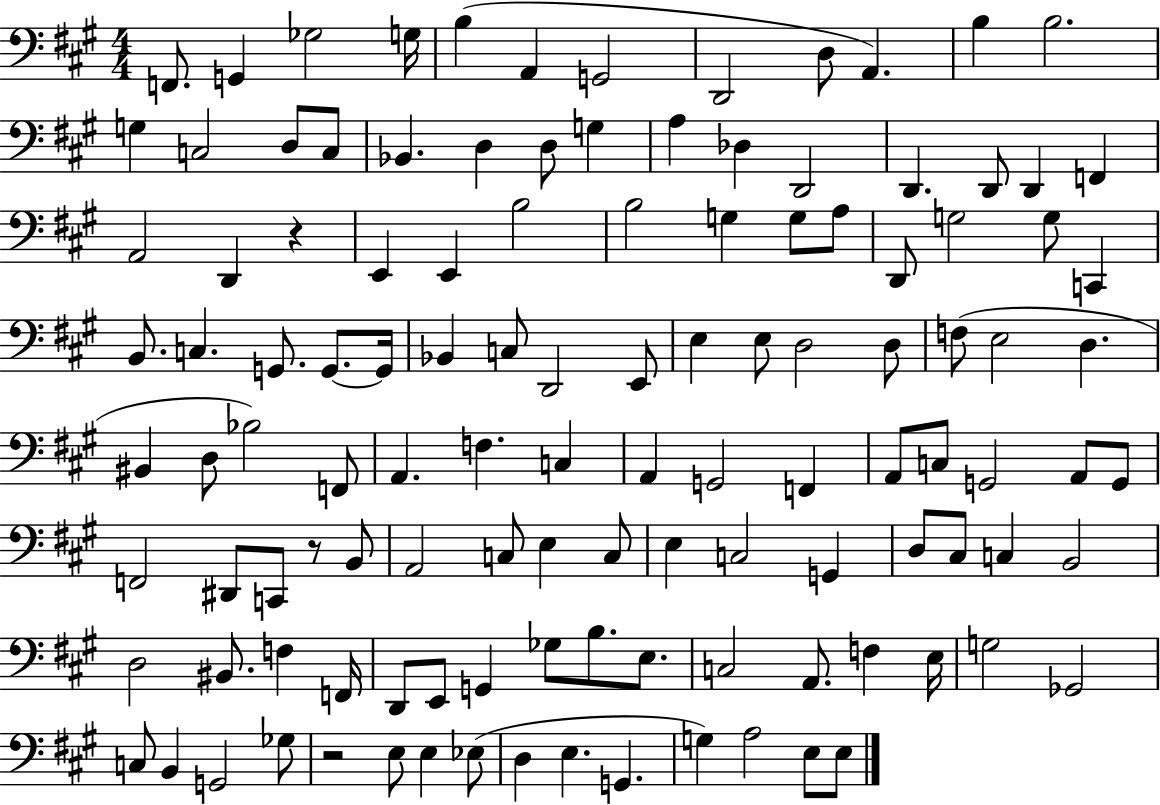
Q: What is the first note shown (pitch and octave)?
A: F2